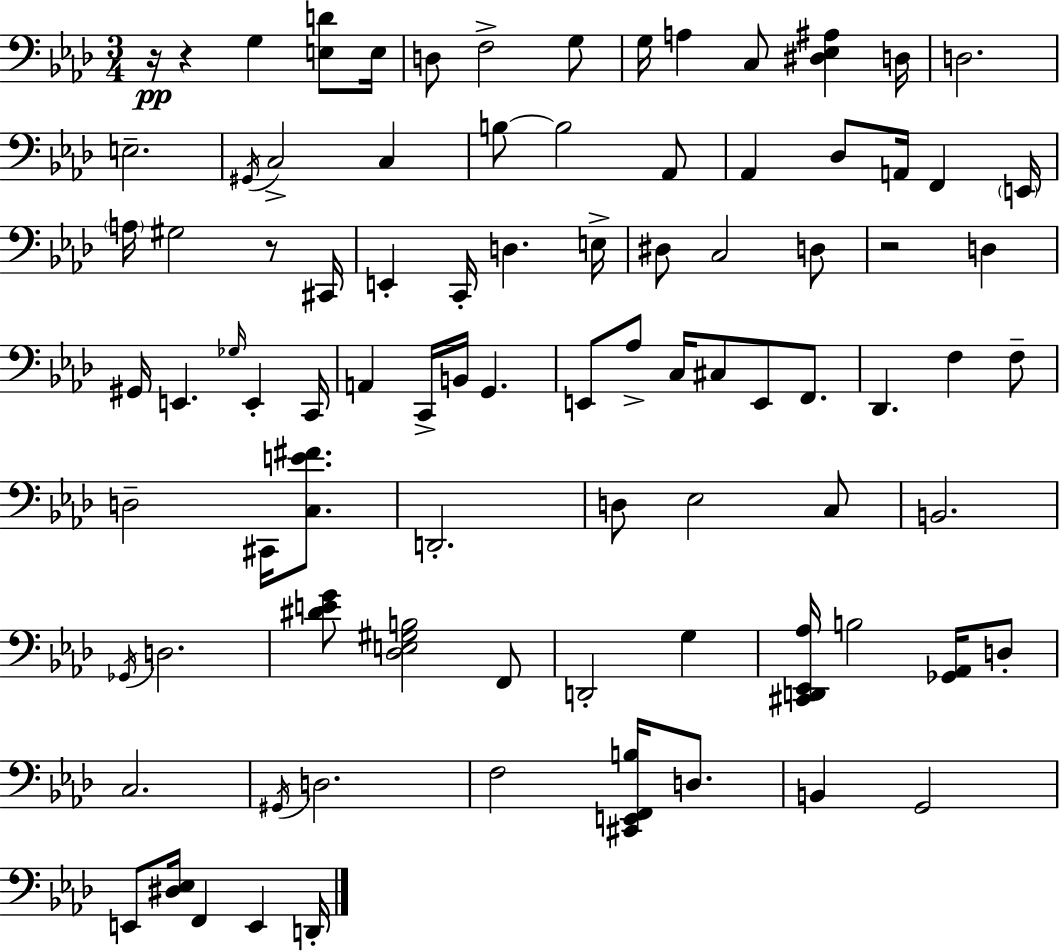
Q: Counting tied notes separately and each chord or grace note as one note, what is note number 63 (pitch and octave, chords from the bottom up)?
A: D3